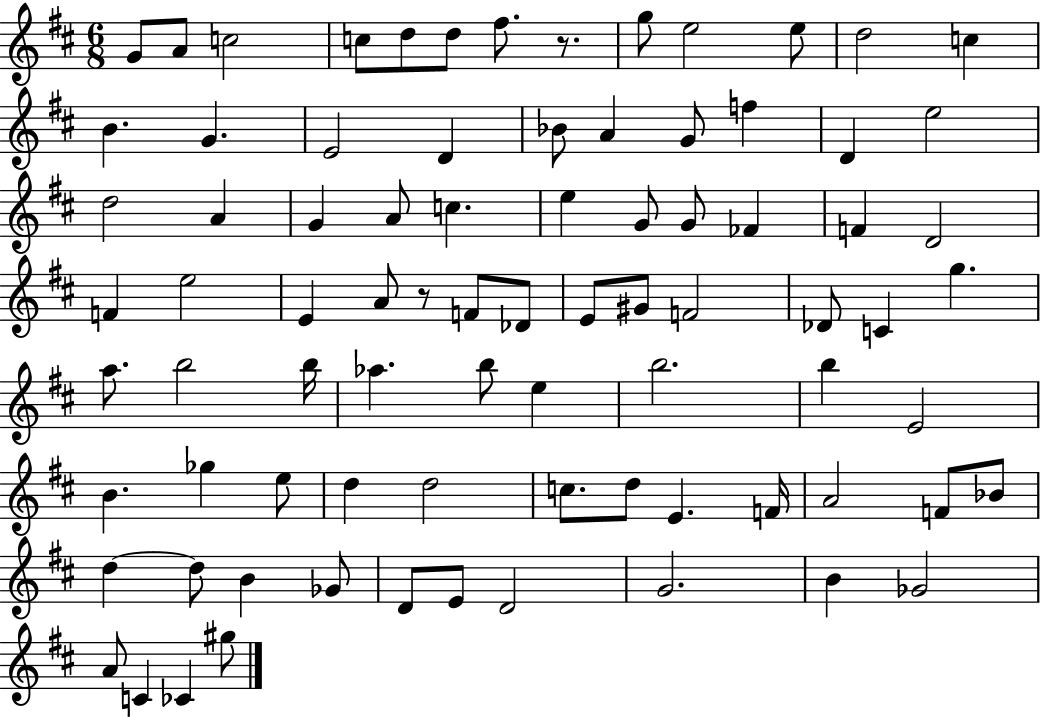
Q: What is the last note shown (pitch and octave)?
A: G#5